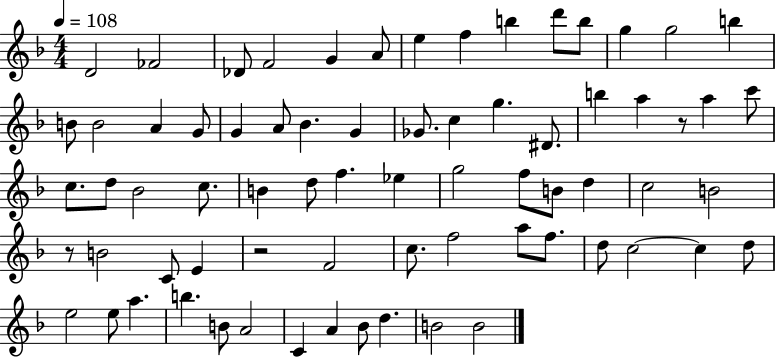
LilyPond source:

{
  \clef treble
  \numericTimeSignature
  \time 4/4
  \key f \major
  \tempo 4 = 108
  d'2 fes'2 | des'8 f'2 g'4 a'8 | e''4 f''4 b''4 d'''8 b''8 | g''4 g''2 b''4 | \break b'8 b'2 a'4 g'8 | g'4 a'8 bes'4. g'4 | ges'8. c''4 g''4. dis'8. | b''4 a''4 r8 a''4 c'''8 | \break c''8. d''8 bes'2 c''8. | b'4 d''8 f''4. ees''4 | g''2 f''8 b'8 d''4 | c''2 b'2 | \break r8 b'2 c'8 e'4 | r2 f'2 | c''8. f''2 a''8 f''8. | d''8 c''2~ c''4 d''8 | \break e''2 e''8 a''4. | b''4. b'8 a'2 | c'4 a'4 bes'8 d''4. | b'2 b'2 | \break \bar "|."
}